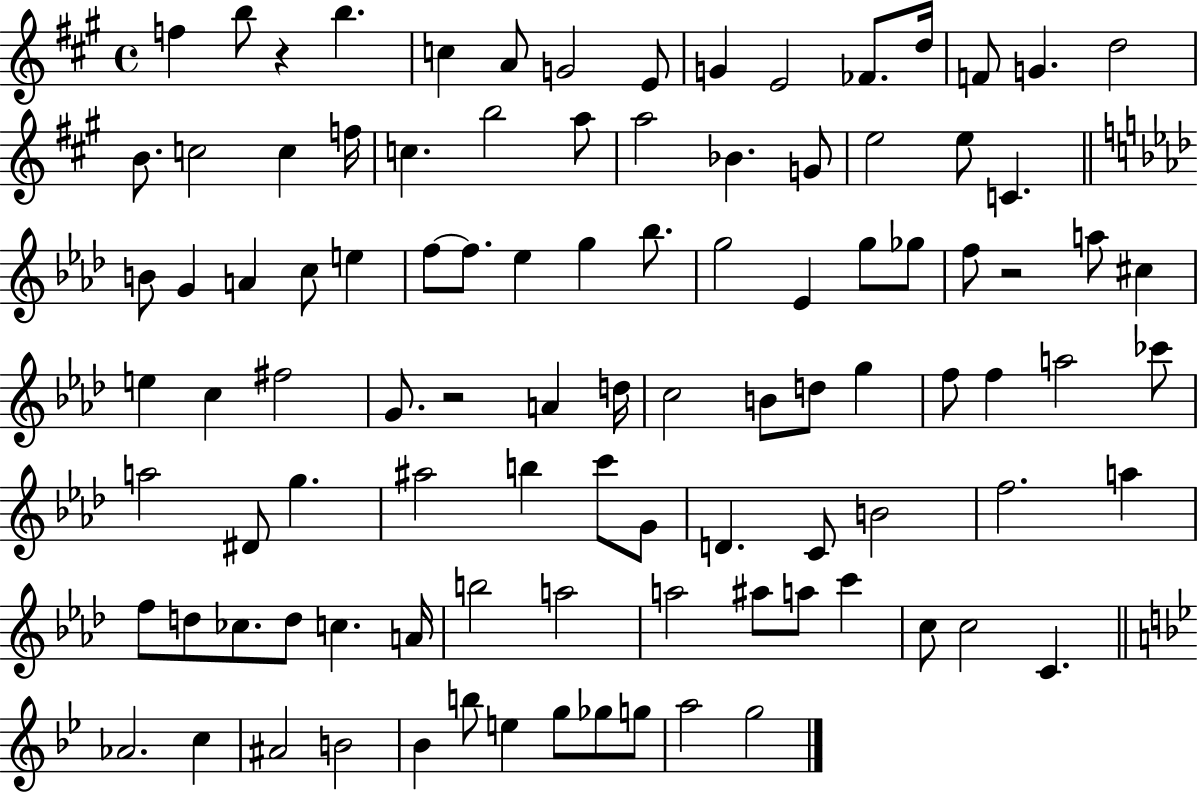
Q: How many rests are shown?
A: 3